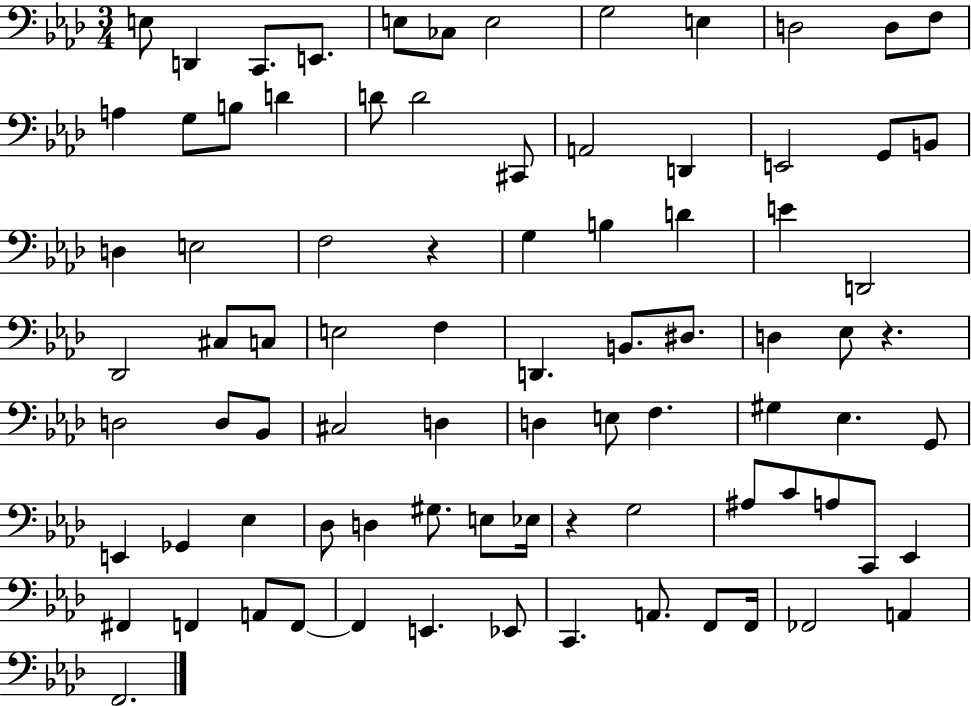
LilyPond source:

{
  \clef bass
  \numericTimeSignature
  \time 3/4
  \key aes \major
  e8 d,4 c,8. e,8. | e8 ces8 e2 | g2 e4 | d2 d8 f8 | \break a4 g8 b8 d'4 | d'8 d'2 cis,8 | a,2 d,4 | e,2 g,8 b,8 | \break d4 e2 | f2 r4 | g4 b4 d'4 | e'4 d,2 | \break des,2 cis8 c8 | e2 f4 | d,4. b,8. dis8. | d4 ees8 r4. | \break d2 d8 bes,8 | cis2 d4 | d4 e8 f4. | gis4 ees4. g,8 | \break e,4 ges,4 ees4 | des8 d4 gis8. e8 ees16 | r4 g2 | ais8 c'8 a8 c,8 ees,4 | \break fis,4 f,4 a,8 f,8~ | f,4 e,4. ees,8 | c,4. a,8. f,8 f,16 | fes,2 a,4 | \break f,2. | \bar "|."
}